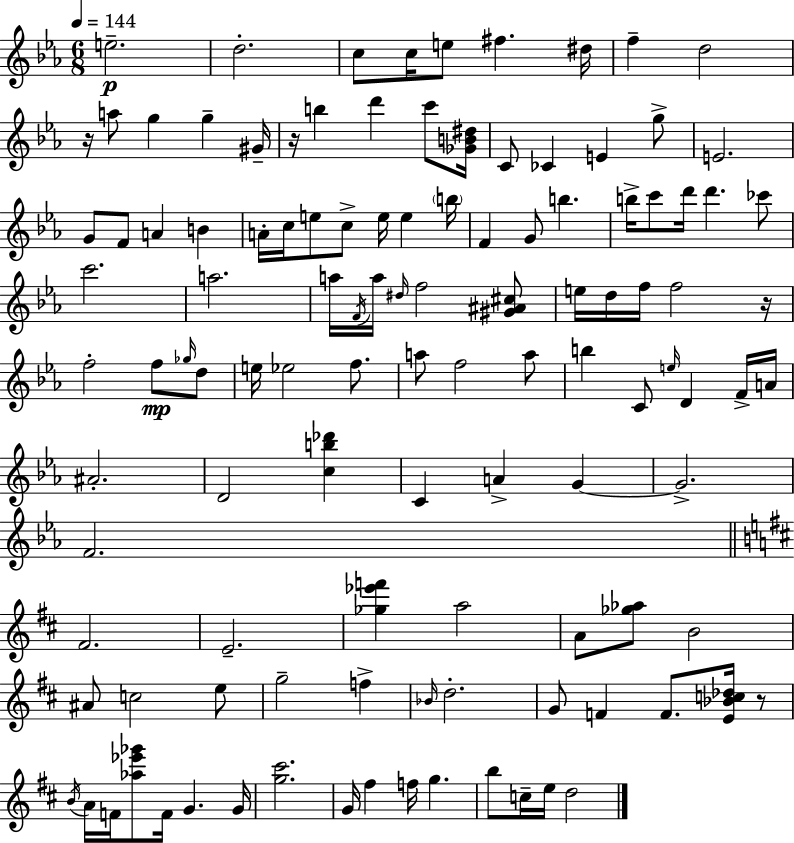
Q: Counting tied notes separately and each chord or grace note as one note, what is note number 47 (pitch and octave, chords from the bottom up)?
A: D#5